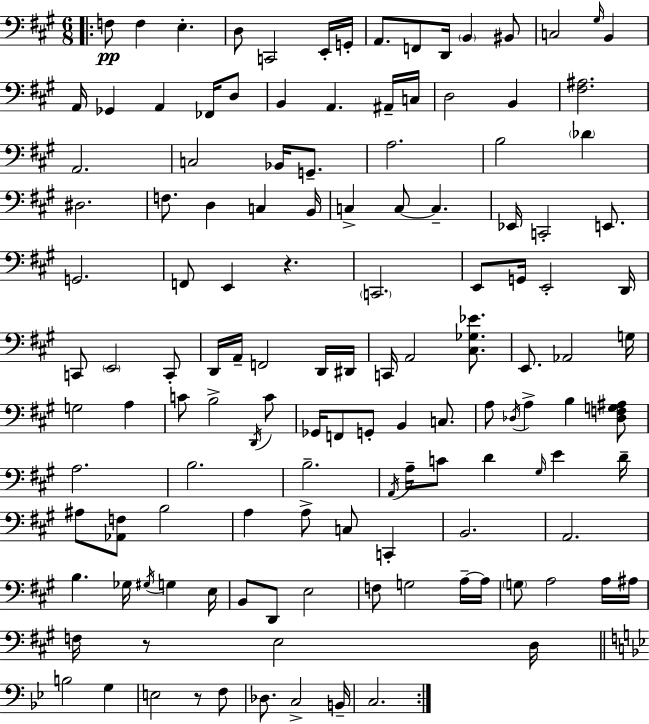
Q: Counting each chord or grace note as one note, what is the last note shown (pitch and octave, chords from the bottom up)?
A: C3